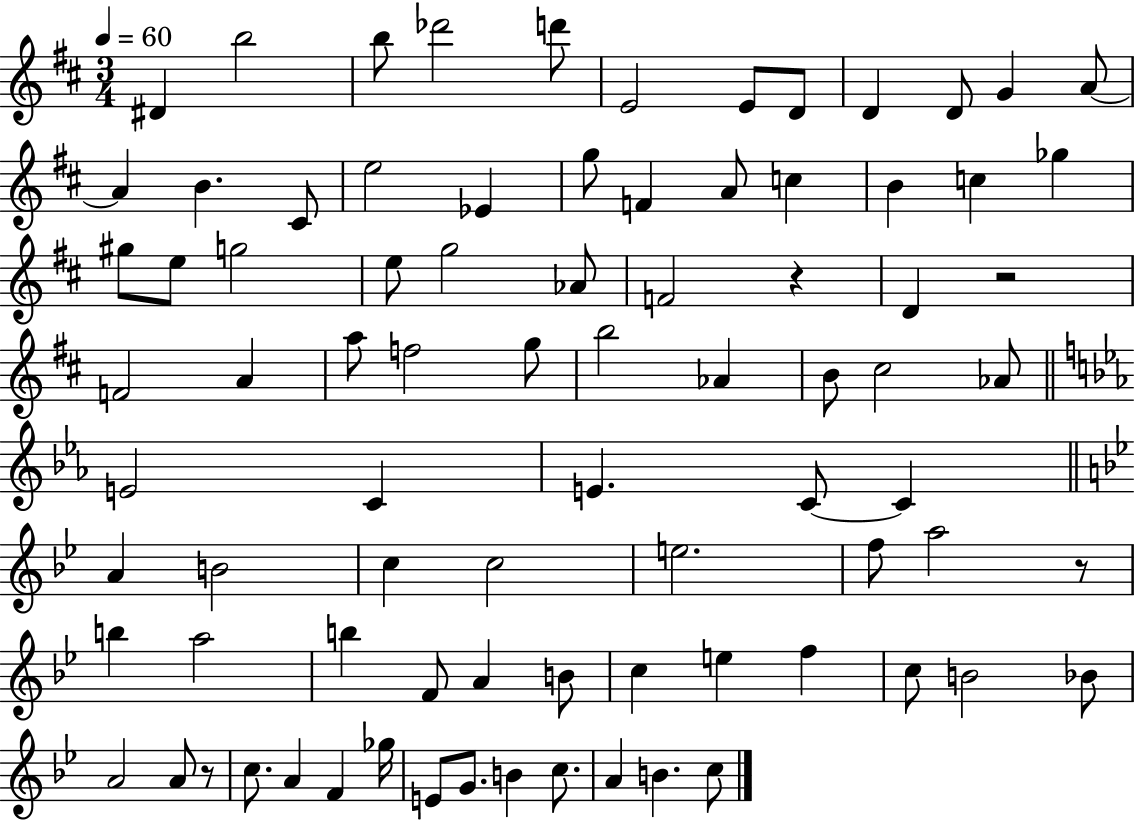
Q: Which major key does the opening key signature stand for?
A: D major